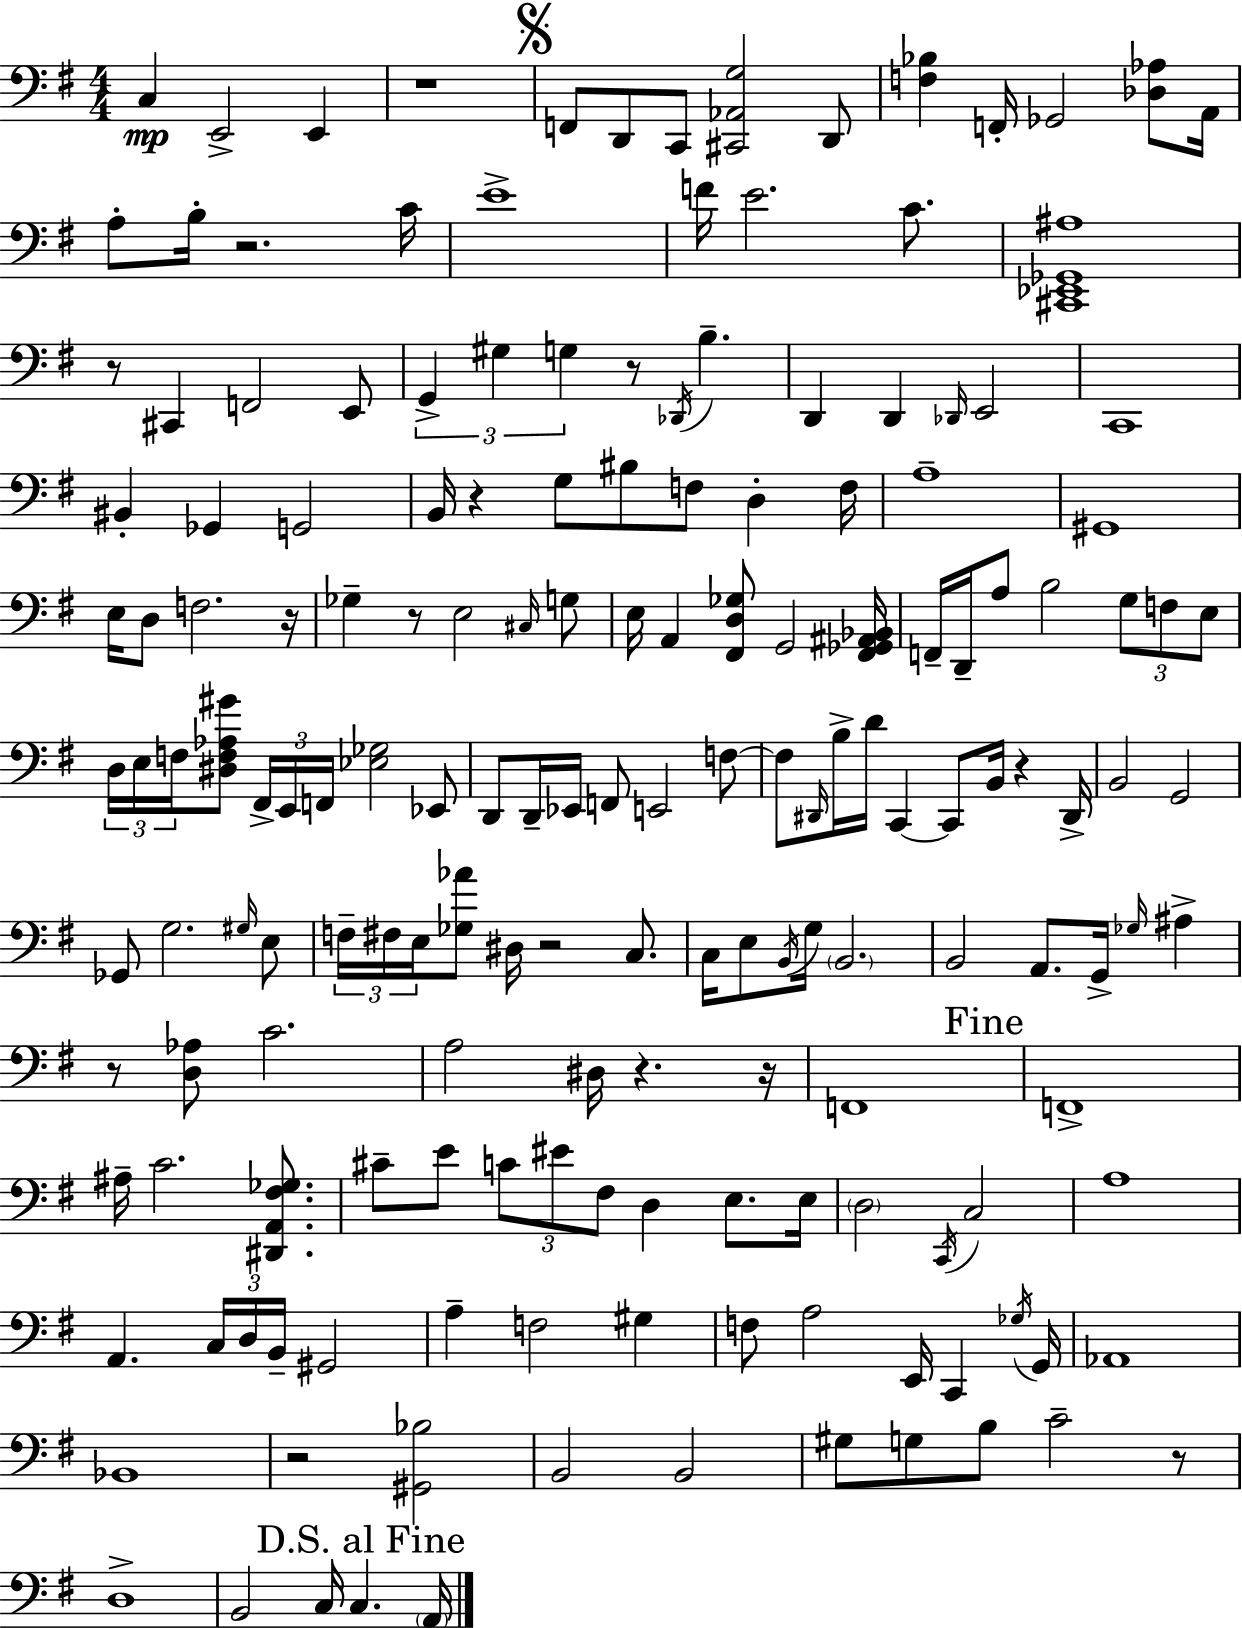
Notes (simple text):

C3/q E2/h E2/q R/w F2/e D2/e C2/e [C#2,Ab2,G3]/h D2/e [F3,Bb3]/q F2/s Gb2/h [Db3,Ab3]/e A2/s A3/e B3/s R/h. C4/s E4/w F4/s E4/h. C4/e. [C#2,Eb2,Gb2,A#3]/w R/e C#2/q F2/h E2/e 3(G2/q G#3/q G3/q) R/e {Db2/s} B3/q. D2/q D2/q {Db2/s} E2/h C2/w B#2/q Gb2/q G2/h B2/s R/q G3/e B#3/e F3/e D3/q F3/s A3/w G#2/w E3/s D3/e F3/h. R/s Gb3/q R/e E3/h {C#3/s} G3/e E3/s A2/q [F#2,D3,Gb3]/e G2/h [F#2,Gb2,A#2,Bb2]/s F2/s D2/s A3/e B3/h 3(G3/e F3/e E3/e) 3(D3/s E3/s F3/s) [D#3,F3,Ab3,G#4]/e 3(F#2/s E2/s F2/s) [Eb3,Gb3]/h Eb2/e D2/e D2/s Eb2/s F2/e E2/h F3/e F3/e {D#2/s} B3/s D4/s C2/q C2/e B2/s R/q D#2/s B2/h G2/h Gb2/e G3/h. {G#3/s} E3/e 3(F3/s F#3/s E3/s) [Gb3,Ab4]/e D#3/s R/h C3/e. C3/s E3/e {B2/s} G3/s B2/h. B2/h A2/e. G2/s {Gb3/s} A#3/q R/e [D3,Ab3]/e C4/h. A3/h D#3/s R/q. R/s F2/w F2/w A#3/s C4/h. [D#2,A2,F#3,Gb3]/e. C#4/e E4/e 3(C4/e E#4/e F#3/e) D3/q E3/e. E3/s D3/h {C2/s} C3/h A3/w A2/q. 3(C3/s D3/s B2/s) G#2/h A3/q F3/h G#3/q F3/e A3/h E2/s C2/q {Gb3/s} G2/s Ab2/w Bb2/w R/h [G#2,Bb3]/h B2/h B2/h G#3/e G3/e B3/e C4/h R/e D3/w B2/h C3/s C3/q. A2/s